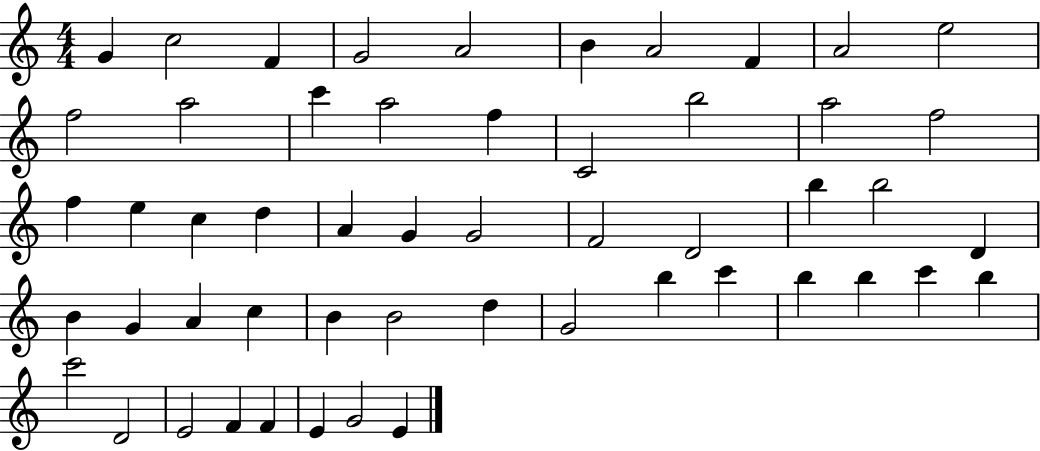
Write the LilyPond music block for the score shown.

{
  \clef treble
  \numericTimeSignature
  \time 4/4
  \key c \major
  g'4 c''2 f'4 | g'2 a'2 | b'4 a'2 f'4 | a'2 e''2 | \break f''2 a''2 | c'''4 a''2 f''4 | c'2 b''2 | a''2 f''2 | \break f''4 e''4 c''4 d''4 | a'4 g'4 g'2 | f'2 d'2 | b''4 b''2 d'4 | \break b'4 g'4 a'4 c''4 | b'4 b'2 d''4 | g'2 b''4 c'''4 | b''4 b''4 c'''4 b''4 | \break c'''2 d'2 | e'2 f'4 f'4 | e'4 g'2 e'4 | \bar "|."
}